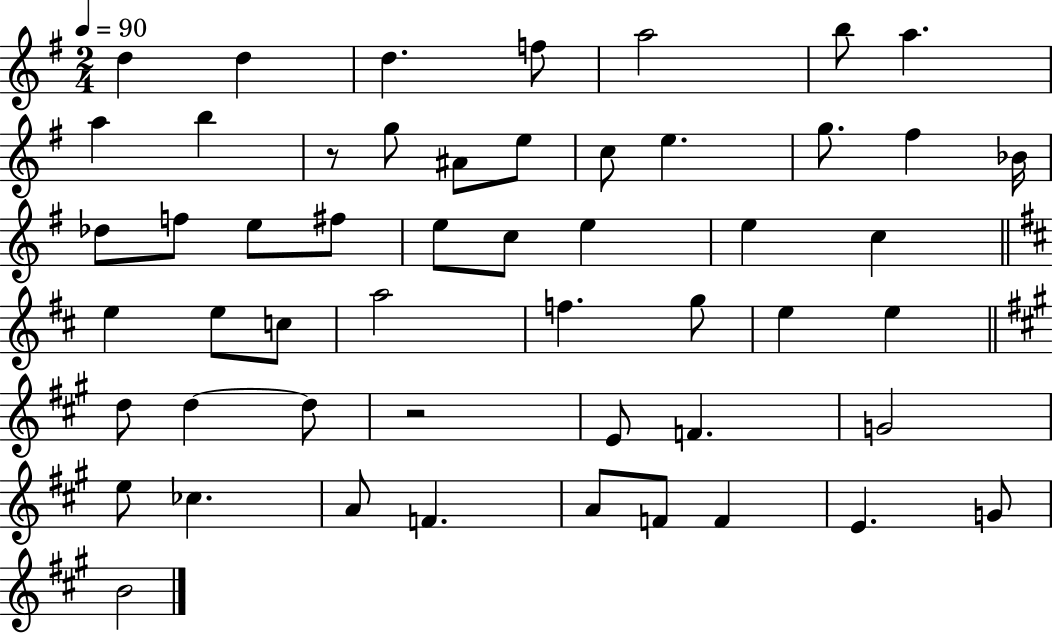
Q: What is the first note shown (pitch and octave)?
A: D5